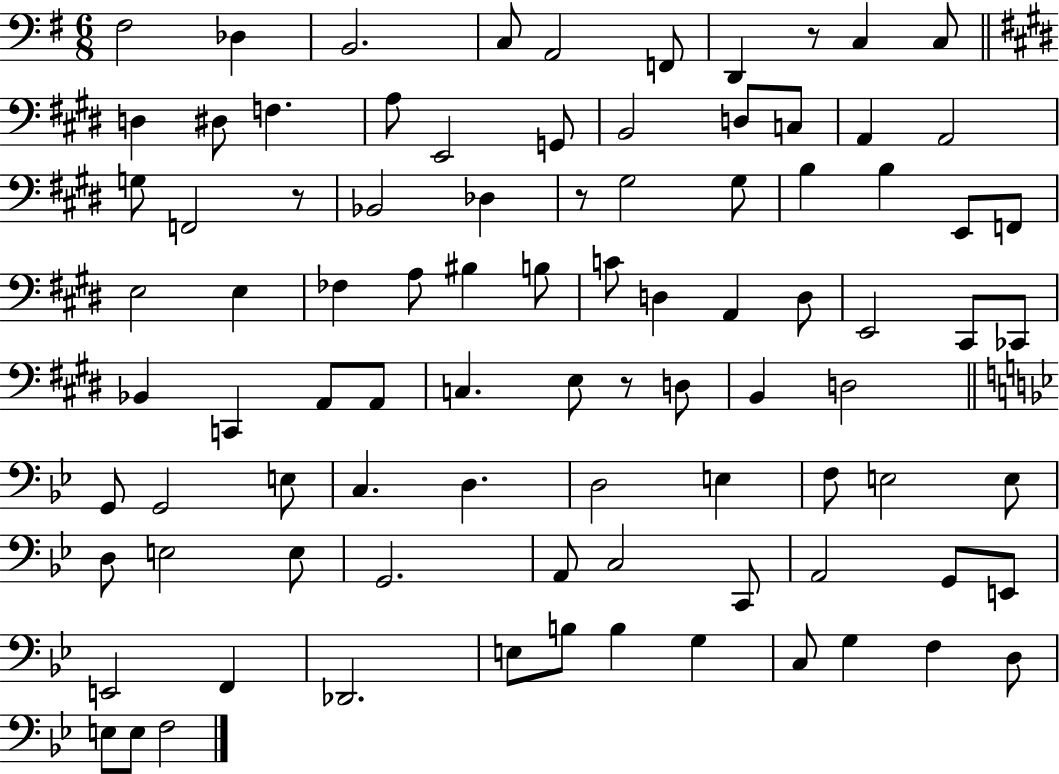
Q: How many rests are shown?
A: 4